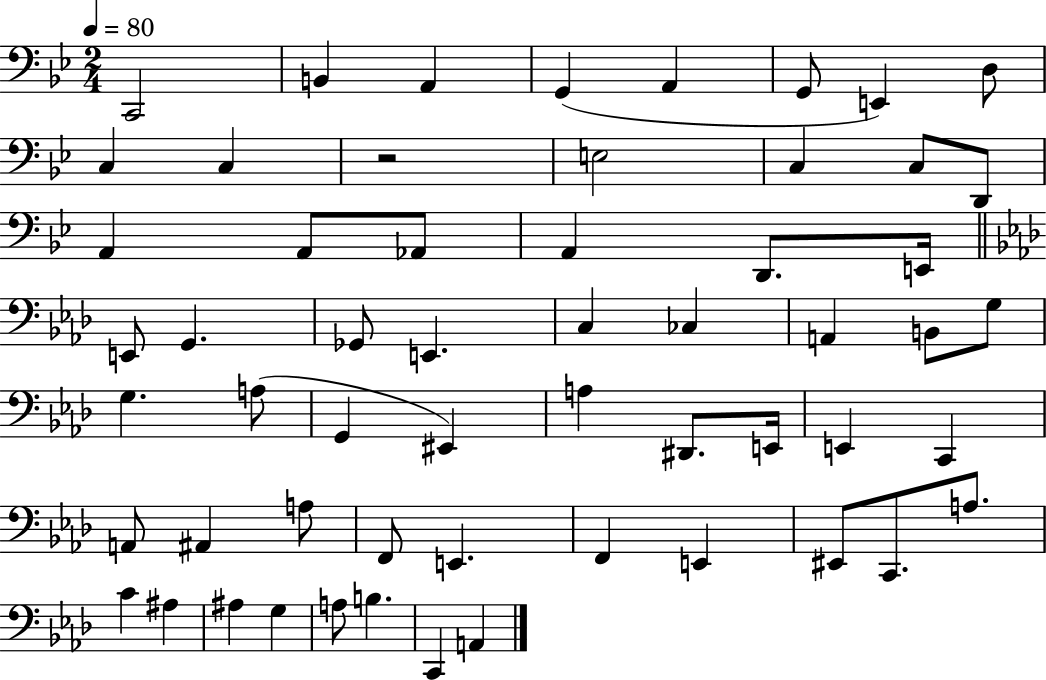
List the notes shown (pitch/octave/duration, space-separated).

C2/h B2/q A2/q G2/q A2/q G2/e E2/q D3/e C3/q C3/q R/h E3/h C3/q C3/e D2/e A2/q A2/e Ab2/e A2/q D2/e. E2/s E2/e G2/q. Gb2/e E2/q. C3/q Cb3/q A2/q B2/e G3/e G3/q. A3/e G2/q E#2/q A3/q D#2/e. E2/s E2/q C2/q A2/e A#2/q A3/e F2/e E2/q. F2/q E2/q E#2/e C2/e. A3/e. C4/q A#3/q A#3/q G3/q A3/e B3/q. C2/q A2/q